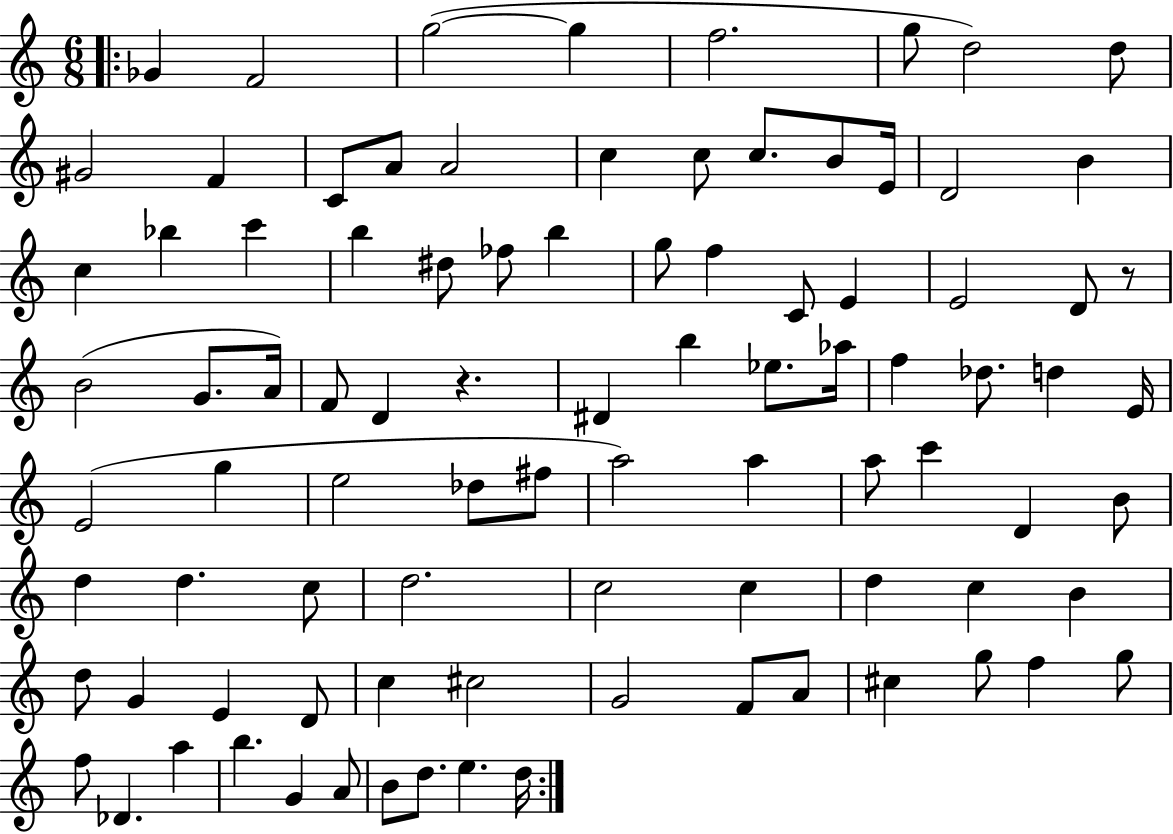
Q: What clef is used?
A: treble